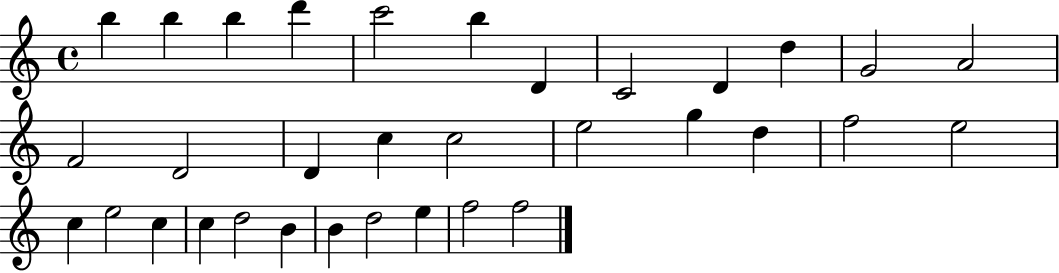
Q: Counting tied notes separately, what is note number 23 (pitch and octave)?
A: C5